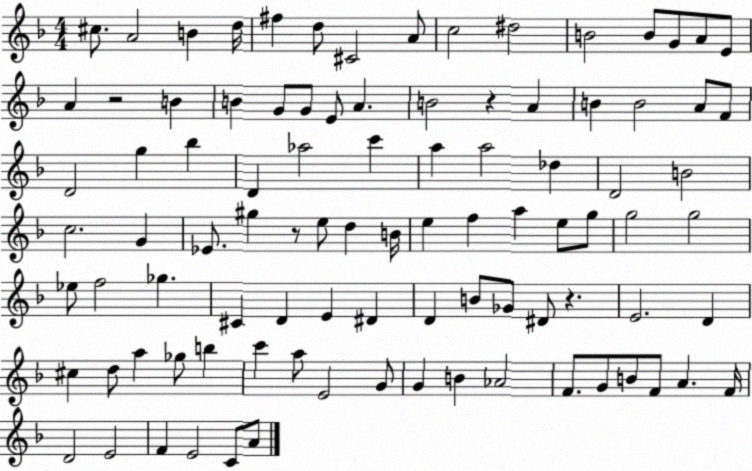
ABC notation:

X:1
T:
M:4/4
L:1/8
K:F
^c3/2 A4 =B2 d/2 | ^f2 d ^C4 A | c4 ^d4 | =B4 =B G A E |
A2 z4 =B2 | =B2 G G E A3 | =B4 z2 A2 | =B2 =B4 A F |
D4 g2 b2 | D2 _a4 c'2 | a2 a4 _d2 | D4 =B4 |
c6 G2 | _E3/2 ^g2 z =e d2 =B/2 | e2 f2 a2 e g | g4 g4 |
_e f4 _g3 | ^C2 D2 E2 ^D2 | D2 =B _G ^D z3 | E6 D2 |
^c2 d a2 _g =b2 | c'2 a E4 G | G2 =B2 _A4 | F3/2 G =B F A3 F/2 |
D4 E4 | F2 E4 C A |]